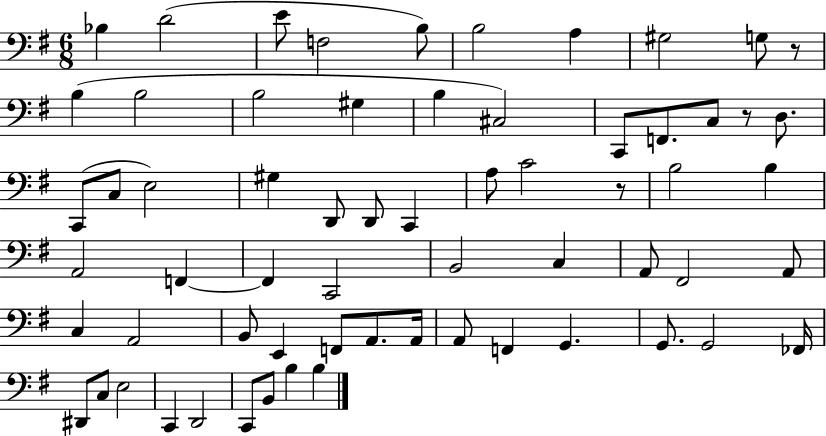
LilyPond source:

{
  \clef bass
  \numericTimeSignature
  \time 6/8
  \key g \major
  bes4 d'2( | e'8 f2 b8) | b2 a4 | gis2 g8 r8 | \break b4( b2 | b2 gis4 | b4 cis2) | c,8 f,8. c8 r8 d8. | \break c,8( c8 e2) | gis4 d,8 d,8 c,4 | a8 c'2 r8 | b2 b4 | \break a,2 f,4~ | f,4 c,2 | b,2 c4 | a,8 fis,2 a,8 | \break c4 a,2 | b,8 e,4 f,8 a,8. a,16 | a,8 f,4 g,4. | g,8. g,2 fes,16 | \break dis,8 c8 e2 | c,4 d,2 | c,8 b,8 b4 b4 | \bar "|."
}